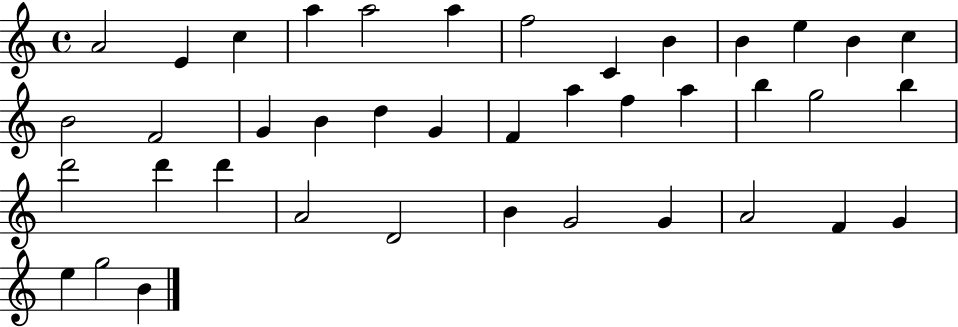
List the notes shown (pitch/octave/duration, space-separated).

A4/h E4/q C5/q A5/q A5/h A5/q F5/h C4/q B4/q B4/q E5/q B4/q C5/q B4/h F4/h G4/q B4/q D5/q G4/q F4/q A5/q F5/q A5/q B5/q G5/h B5/q D6/h D6/q D6/q A4/h D4/h B4/q G4/h G4/q A4/h F4/q G4/q E5/q G5/h B4/q